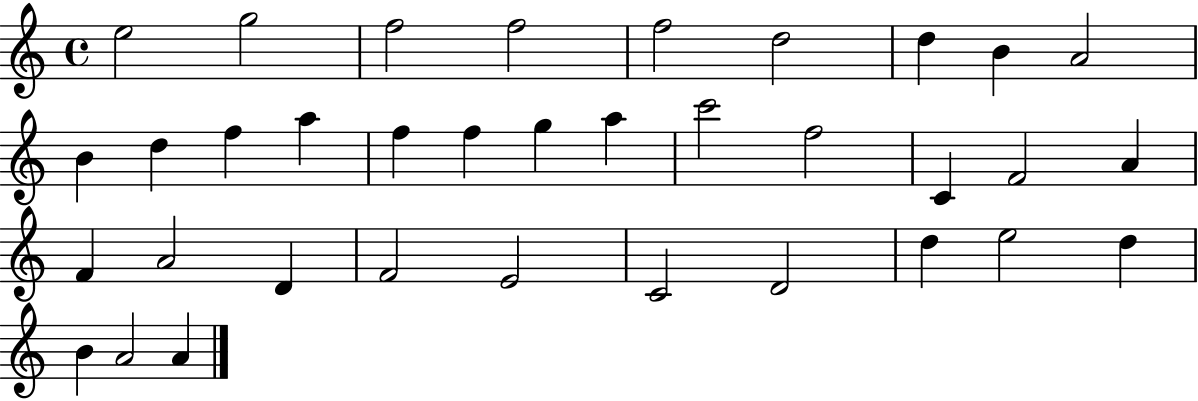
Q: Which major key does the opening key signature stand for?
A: C major